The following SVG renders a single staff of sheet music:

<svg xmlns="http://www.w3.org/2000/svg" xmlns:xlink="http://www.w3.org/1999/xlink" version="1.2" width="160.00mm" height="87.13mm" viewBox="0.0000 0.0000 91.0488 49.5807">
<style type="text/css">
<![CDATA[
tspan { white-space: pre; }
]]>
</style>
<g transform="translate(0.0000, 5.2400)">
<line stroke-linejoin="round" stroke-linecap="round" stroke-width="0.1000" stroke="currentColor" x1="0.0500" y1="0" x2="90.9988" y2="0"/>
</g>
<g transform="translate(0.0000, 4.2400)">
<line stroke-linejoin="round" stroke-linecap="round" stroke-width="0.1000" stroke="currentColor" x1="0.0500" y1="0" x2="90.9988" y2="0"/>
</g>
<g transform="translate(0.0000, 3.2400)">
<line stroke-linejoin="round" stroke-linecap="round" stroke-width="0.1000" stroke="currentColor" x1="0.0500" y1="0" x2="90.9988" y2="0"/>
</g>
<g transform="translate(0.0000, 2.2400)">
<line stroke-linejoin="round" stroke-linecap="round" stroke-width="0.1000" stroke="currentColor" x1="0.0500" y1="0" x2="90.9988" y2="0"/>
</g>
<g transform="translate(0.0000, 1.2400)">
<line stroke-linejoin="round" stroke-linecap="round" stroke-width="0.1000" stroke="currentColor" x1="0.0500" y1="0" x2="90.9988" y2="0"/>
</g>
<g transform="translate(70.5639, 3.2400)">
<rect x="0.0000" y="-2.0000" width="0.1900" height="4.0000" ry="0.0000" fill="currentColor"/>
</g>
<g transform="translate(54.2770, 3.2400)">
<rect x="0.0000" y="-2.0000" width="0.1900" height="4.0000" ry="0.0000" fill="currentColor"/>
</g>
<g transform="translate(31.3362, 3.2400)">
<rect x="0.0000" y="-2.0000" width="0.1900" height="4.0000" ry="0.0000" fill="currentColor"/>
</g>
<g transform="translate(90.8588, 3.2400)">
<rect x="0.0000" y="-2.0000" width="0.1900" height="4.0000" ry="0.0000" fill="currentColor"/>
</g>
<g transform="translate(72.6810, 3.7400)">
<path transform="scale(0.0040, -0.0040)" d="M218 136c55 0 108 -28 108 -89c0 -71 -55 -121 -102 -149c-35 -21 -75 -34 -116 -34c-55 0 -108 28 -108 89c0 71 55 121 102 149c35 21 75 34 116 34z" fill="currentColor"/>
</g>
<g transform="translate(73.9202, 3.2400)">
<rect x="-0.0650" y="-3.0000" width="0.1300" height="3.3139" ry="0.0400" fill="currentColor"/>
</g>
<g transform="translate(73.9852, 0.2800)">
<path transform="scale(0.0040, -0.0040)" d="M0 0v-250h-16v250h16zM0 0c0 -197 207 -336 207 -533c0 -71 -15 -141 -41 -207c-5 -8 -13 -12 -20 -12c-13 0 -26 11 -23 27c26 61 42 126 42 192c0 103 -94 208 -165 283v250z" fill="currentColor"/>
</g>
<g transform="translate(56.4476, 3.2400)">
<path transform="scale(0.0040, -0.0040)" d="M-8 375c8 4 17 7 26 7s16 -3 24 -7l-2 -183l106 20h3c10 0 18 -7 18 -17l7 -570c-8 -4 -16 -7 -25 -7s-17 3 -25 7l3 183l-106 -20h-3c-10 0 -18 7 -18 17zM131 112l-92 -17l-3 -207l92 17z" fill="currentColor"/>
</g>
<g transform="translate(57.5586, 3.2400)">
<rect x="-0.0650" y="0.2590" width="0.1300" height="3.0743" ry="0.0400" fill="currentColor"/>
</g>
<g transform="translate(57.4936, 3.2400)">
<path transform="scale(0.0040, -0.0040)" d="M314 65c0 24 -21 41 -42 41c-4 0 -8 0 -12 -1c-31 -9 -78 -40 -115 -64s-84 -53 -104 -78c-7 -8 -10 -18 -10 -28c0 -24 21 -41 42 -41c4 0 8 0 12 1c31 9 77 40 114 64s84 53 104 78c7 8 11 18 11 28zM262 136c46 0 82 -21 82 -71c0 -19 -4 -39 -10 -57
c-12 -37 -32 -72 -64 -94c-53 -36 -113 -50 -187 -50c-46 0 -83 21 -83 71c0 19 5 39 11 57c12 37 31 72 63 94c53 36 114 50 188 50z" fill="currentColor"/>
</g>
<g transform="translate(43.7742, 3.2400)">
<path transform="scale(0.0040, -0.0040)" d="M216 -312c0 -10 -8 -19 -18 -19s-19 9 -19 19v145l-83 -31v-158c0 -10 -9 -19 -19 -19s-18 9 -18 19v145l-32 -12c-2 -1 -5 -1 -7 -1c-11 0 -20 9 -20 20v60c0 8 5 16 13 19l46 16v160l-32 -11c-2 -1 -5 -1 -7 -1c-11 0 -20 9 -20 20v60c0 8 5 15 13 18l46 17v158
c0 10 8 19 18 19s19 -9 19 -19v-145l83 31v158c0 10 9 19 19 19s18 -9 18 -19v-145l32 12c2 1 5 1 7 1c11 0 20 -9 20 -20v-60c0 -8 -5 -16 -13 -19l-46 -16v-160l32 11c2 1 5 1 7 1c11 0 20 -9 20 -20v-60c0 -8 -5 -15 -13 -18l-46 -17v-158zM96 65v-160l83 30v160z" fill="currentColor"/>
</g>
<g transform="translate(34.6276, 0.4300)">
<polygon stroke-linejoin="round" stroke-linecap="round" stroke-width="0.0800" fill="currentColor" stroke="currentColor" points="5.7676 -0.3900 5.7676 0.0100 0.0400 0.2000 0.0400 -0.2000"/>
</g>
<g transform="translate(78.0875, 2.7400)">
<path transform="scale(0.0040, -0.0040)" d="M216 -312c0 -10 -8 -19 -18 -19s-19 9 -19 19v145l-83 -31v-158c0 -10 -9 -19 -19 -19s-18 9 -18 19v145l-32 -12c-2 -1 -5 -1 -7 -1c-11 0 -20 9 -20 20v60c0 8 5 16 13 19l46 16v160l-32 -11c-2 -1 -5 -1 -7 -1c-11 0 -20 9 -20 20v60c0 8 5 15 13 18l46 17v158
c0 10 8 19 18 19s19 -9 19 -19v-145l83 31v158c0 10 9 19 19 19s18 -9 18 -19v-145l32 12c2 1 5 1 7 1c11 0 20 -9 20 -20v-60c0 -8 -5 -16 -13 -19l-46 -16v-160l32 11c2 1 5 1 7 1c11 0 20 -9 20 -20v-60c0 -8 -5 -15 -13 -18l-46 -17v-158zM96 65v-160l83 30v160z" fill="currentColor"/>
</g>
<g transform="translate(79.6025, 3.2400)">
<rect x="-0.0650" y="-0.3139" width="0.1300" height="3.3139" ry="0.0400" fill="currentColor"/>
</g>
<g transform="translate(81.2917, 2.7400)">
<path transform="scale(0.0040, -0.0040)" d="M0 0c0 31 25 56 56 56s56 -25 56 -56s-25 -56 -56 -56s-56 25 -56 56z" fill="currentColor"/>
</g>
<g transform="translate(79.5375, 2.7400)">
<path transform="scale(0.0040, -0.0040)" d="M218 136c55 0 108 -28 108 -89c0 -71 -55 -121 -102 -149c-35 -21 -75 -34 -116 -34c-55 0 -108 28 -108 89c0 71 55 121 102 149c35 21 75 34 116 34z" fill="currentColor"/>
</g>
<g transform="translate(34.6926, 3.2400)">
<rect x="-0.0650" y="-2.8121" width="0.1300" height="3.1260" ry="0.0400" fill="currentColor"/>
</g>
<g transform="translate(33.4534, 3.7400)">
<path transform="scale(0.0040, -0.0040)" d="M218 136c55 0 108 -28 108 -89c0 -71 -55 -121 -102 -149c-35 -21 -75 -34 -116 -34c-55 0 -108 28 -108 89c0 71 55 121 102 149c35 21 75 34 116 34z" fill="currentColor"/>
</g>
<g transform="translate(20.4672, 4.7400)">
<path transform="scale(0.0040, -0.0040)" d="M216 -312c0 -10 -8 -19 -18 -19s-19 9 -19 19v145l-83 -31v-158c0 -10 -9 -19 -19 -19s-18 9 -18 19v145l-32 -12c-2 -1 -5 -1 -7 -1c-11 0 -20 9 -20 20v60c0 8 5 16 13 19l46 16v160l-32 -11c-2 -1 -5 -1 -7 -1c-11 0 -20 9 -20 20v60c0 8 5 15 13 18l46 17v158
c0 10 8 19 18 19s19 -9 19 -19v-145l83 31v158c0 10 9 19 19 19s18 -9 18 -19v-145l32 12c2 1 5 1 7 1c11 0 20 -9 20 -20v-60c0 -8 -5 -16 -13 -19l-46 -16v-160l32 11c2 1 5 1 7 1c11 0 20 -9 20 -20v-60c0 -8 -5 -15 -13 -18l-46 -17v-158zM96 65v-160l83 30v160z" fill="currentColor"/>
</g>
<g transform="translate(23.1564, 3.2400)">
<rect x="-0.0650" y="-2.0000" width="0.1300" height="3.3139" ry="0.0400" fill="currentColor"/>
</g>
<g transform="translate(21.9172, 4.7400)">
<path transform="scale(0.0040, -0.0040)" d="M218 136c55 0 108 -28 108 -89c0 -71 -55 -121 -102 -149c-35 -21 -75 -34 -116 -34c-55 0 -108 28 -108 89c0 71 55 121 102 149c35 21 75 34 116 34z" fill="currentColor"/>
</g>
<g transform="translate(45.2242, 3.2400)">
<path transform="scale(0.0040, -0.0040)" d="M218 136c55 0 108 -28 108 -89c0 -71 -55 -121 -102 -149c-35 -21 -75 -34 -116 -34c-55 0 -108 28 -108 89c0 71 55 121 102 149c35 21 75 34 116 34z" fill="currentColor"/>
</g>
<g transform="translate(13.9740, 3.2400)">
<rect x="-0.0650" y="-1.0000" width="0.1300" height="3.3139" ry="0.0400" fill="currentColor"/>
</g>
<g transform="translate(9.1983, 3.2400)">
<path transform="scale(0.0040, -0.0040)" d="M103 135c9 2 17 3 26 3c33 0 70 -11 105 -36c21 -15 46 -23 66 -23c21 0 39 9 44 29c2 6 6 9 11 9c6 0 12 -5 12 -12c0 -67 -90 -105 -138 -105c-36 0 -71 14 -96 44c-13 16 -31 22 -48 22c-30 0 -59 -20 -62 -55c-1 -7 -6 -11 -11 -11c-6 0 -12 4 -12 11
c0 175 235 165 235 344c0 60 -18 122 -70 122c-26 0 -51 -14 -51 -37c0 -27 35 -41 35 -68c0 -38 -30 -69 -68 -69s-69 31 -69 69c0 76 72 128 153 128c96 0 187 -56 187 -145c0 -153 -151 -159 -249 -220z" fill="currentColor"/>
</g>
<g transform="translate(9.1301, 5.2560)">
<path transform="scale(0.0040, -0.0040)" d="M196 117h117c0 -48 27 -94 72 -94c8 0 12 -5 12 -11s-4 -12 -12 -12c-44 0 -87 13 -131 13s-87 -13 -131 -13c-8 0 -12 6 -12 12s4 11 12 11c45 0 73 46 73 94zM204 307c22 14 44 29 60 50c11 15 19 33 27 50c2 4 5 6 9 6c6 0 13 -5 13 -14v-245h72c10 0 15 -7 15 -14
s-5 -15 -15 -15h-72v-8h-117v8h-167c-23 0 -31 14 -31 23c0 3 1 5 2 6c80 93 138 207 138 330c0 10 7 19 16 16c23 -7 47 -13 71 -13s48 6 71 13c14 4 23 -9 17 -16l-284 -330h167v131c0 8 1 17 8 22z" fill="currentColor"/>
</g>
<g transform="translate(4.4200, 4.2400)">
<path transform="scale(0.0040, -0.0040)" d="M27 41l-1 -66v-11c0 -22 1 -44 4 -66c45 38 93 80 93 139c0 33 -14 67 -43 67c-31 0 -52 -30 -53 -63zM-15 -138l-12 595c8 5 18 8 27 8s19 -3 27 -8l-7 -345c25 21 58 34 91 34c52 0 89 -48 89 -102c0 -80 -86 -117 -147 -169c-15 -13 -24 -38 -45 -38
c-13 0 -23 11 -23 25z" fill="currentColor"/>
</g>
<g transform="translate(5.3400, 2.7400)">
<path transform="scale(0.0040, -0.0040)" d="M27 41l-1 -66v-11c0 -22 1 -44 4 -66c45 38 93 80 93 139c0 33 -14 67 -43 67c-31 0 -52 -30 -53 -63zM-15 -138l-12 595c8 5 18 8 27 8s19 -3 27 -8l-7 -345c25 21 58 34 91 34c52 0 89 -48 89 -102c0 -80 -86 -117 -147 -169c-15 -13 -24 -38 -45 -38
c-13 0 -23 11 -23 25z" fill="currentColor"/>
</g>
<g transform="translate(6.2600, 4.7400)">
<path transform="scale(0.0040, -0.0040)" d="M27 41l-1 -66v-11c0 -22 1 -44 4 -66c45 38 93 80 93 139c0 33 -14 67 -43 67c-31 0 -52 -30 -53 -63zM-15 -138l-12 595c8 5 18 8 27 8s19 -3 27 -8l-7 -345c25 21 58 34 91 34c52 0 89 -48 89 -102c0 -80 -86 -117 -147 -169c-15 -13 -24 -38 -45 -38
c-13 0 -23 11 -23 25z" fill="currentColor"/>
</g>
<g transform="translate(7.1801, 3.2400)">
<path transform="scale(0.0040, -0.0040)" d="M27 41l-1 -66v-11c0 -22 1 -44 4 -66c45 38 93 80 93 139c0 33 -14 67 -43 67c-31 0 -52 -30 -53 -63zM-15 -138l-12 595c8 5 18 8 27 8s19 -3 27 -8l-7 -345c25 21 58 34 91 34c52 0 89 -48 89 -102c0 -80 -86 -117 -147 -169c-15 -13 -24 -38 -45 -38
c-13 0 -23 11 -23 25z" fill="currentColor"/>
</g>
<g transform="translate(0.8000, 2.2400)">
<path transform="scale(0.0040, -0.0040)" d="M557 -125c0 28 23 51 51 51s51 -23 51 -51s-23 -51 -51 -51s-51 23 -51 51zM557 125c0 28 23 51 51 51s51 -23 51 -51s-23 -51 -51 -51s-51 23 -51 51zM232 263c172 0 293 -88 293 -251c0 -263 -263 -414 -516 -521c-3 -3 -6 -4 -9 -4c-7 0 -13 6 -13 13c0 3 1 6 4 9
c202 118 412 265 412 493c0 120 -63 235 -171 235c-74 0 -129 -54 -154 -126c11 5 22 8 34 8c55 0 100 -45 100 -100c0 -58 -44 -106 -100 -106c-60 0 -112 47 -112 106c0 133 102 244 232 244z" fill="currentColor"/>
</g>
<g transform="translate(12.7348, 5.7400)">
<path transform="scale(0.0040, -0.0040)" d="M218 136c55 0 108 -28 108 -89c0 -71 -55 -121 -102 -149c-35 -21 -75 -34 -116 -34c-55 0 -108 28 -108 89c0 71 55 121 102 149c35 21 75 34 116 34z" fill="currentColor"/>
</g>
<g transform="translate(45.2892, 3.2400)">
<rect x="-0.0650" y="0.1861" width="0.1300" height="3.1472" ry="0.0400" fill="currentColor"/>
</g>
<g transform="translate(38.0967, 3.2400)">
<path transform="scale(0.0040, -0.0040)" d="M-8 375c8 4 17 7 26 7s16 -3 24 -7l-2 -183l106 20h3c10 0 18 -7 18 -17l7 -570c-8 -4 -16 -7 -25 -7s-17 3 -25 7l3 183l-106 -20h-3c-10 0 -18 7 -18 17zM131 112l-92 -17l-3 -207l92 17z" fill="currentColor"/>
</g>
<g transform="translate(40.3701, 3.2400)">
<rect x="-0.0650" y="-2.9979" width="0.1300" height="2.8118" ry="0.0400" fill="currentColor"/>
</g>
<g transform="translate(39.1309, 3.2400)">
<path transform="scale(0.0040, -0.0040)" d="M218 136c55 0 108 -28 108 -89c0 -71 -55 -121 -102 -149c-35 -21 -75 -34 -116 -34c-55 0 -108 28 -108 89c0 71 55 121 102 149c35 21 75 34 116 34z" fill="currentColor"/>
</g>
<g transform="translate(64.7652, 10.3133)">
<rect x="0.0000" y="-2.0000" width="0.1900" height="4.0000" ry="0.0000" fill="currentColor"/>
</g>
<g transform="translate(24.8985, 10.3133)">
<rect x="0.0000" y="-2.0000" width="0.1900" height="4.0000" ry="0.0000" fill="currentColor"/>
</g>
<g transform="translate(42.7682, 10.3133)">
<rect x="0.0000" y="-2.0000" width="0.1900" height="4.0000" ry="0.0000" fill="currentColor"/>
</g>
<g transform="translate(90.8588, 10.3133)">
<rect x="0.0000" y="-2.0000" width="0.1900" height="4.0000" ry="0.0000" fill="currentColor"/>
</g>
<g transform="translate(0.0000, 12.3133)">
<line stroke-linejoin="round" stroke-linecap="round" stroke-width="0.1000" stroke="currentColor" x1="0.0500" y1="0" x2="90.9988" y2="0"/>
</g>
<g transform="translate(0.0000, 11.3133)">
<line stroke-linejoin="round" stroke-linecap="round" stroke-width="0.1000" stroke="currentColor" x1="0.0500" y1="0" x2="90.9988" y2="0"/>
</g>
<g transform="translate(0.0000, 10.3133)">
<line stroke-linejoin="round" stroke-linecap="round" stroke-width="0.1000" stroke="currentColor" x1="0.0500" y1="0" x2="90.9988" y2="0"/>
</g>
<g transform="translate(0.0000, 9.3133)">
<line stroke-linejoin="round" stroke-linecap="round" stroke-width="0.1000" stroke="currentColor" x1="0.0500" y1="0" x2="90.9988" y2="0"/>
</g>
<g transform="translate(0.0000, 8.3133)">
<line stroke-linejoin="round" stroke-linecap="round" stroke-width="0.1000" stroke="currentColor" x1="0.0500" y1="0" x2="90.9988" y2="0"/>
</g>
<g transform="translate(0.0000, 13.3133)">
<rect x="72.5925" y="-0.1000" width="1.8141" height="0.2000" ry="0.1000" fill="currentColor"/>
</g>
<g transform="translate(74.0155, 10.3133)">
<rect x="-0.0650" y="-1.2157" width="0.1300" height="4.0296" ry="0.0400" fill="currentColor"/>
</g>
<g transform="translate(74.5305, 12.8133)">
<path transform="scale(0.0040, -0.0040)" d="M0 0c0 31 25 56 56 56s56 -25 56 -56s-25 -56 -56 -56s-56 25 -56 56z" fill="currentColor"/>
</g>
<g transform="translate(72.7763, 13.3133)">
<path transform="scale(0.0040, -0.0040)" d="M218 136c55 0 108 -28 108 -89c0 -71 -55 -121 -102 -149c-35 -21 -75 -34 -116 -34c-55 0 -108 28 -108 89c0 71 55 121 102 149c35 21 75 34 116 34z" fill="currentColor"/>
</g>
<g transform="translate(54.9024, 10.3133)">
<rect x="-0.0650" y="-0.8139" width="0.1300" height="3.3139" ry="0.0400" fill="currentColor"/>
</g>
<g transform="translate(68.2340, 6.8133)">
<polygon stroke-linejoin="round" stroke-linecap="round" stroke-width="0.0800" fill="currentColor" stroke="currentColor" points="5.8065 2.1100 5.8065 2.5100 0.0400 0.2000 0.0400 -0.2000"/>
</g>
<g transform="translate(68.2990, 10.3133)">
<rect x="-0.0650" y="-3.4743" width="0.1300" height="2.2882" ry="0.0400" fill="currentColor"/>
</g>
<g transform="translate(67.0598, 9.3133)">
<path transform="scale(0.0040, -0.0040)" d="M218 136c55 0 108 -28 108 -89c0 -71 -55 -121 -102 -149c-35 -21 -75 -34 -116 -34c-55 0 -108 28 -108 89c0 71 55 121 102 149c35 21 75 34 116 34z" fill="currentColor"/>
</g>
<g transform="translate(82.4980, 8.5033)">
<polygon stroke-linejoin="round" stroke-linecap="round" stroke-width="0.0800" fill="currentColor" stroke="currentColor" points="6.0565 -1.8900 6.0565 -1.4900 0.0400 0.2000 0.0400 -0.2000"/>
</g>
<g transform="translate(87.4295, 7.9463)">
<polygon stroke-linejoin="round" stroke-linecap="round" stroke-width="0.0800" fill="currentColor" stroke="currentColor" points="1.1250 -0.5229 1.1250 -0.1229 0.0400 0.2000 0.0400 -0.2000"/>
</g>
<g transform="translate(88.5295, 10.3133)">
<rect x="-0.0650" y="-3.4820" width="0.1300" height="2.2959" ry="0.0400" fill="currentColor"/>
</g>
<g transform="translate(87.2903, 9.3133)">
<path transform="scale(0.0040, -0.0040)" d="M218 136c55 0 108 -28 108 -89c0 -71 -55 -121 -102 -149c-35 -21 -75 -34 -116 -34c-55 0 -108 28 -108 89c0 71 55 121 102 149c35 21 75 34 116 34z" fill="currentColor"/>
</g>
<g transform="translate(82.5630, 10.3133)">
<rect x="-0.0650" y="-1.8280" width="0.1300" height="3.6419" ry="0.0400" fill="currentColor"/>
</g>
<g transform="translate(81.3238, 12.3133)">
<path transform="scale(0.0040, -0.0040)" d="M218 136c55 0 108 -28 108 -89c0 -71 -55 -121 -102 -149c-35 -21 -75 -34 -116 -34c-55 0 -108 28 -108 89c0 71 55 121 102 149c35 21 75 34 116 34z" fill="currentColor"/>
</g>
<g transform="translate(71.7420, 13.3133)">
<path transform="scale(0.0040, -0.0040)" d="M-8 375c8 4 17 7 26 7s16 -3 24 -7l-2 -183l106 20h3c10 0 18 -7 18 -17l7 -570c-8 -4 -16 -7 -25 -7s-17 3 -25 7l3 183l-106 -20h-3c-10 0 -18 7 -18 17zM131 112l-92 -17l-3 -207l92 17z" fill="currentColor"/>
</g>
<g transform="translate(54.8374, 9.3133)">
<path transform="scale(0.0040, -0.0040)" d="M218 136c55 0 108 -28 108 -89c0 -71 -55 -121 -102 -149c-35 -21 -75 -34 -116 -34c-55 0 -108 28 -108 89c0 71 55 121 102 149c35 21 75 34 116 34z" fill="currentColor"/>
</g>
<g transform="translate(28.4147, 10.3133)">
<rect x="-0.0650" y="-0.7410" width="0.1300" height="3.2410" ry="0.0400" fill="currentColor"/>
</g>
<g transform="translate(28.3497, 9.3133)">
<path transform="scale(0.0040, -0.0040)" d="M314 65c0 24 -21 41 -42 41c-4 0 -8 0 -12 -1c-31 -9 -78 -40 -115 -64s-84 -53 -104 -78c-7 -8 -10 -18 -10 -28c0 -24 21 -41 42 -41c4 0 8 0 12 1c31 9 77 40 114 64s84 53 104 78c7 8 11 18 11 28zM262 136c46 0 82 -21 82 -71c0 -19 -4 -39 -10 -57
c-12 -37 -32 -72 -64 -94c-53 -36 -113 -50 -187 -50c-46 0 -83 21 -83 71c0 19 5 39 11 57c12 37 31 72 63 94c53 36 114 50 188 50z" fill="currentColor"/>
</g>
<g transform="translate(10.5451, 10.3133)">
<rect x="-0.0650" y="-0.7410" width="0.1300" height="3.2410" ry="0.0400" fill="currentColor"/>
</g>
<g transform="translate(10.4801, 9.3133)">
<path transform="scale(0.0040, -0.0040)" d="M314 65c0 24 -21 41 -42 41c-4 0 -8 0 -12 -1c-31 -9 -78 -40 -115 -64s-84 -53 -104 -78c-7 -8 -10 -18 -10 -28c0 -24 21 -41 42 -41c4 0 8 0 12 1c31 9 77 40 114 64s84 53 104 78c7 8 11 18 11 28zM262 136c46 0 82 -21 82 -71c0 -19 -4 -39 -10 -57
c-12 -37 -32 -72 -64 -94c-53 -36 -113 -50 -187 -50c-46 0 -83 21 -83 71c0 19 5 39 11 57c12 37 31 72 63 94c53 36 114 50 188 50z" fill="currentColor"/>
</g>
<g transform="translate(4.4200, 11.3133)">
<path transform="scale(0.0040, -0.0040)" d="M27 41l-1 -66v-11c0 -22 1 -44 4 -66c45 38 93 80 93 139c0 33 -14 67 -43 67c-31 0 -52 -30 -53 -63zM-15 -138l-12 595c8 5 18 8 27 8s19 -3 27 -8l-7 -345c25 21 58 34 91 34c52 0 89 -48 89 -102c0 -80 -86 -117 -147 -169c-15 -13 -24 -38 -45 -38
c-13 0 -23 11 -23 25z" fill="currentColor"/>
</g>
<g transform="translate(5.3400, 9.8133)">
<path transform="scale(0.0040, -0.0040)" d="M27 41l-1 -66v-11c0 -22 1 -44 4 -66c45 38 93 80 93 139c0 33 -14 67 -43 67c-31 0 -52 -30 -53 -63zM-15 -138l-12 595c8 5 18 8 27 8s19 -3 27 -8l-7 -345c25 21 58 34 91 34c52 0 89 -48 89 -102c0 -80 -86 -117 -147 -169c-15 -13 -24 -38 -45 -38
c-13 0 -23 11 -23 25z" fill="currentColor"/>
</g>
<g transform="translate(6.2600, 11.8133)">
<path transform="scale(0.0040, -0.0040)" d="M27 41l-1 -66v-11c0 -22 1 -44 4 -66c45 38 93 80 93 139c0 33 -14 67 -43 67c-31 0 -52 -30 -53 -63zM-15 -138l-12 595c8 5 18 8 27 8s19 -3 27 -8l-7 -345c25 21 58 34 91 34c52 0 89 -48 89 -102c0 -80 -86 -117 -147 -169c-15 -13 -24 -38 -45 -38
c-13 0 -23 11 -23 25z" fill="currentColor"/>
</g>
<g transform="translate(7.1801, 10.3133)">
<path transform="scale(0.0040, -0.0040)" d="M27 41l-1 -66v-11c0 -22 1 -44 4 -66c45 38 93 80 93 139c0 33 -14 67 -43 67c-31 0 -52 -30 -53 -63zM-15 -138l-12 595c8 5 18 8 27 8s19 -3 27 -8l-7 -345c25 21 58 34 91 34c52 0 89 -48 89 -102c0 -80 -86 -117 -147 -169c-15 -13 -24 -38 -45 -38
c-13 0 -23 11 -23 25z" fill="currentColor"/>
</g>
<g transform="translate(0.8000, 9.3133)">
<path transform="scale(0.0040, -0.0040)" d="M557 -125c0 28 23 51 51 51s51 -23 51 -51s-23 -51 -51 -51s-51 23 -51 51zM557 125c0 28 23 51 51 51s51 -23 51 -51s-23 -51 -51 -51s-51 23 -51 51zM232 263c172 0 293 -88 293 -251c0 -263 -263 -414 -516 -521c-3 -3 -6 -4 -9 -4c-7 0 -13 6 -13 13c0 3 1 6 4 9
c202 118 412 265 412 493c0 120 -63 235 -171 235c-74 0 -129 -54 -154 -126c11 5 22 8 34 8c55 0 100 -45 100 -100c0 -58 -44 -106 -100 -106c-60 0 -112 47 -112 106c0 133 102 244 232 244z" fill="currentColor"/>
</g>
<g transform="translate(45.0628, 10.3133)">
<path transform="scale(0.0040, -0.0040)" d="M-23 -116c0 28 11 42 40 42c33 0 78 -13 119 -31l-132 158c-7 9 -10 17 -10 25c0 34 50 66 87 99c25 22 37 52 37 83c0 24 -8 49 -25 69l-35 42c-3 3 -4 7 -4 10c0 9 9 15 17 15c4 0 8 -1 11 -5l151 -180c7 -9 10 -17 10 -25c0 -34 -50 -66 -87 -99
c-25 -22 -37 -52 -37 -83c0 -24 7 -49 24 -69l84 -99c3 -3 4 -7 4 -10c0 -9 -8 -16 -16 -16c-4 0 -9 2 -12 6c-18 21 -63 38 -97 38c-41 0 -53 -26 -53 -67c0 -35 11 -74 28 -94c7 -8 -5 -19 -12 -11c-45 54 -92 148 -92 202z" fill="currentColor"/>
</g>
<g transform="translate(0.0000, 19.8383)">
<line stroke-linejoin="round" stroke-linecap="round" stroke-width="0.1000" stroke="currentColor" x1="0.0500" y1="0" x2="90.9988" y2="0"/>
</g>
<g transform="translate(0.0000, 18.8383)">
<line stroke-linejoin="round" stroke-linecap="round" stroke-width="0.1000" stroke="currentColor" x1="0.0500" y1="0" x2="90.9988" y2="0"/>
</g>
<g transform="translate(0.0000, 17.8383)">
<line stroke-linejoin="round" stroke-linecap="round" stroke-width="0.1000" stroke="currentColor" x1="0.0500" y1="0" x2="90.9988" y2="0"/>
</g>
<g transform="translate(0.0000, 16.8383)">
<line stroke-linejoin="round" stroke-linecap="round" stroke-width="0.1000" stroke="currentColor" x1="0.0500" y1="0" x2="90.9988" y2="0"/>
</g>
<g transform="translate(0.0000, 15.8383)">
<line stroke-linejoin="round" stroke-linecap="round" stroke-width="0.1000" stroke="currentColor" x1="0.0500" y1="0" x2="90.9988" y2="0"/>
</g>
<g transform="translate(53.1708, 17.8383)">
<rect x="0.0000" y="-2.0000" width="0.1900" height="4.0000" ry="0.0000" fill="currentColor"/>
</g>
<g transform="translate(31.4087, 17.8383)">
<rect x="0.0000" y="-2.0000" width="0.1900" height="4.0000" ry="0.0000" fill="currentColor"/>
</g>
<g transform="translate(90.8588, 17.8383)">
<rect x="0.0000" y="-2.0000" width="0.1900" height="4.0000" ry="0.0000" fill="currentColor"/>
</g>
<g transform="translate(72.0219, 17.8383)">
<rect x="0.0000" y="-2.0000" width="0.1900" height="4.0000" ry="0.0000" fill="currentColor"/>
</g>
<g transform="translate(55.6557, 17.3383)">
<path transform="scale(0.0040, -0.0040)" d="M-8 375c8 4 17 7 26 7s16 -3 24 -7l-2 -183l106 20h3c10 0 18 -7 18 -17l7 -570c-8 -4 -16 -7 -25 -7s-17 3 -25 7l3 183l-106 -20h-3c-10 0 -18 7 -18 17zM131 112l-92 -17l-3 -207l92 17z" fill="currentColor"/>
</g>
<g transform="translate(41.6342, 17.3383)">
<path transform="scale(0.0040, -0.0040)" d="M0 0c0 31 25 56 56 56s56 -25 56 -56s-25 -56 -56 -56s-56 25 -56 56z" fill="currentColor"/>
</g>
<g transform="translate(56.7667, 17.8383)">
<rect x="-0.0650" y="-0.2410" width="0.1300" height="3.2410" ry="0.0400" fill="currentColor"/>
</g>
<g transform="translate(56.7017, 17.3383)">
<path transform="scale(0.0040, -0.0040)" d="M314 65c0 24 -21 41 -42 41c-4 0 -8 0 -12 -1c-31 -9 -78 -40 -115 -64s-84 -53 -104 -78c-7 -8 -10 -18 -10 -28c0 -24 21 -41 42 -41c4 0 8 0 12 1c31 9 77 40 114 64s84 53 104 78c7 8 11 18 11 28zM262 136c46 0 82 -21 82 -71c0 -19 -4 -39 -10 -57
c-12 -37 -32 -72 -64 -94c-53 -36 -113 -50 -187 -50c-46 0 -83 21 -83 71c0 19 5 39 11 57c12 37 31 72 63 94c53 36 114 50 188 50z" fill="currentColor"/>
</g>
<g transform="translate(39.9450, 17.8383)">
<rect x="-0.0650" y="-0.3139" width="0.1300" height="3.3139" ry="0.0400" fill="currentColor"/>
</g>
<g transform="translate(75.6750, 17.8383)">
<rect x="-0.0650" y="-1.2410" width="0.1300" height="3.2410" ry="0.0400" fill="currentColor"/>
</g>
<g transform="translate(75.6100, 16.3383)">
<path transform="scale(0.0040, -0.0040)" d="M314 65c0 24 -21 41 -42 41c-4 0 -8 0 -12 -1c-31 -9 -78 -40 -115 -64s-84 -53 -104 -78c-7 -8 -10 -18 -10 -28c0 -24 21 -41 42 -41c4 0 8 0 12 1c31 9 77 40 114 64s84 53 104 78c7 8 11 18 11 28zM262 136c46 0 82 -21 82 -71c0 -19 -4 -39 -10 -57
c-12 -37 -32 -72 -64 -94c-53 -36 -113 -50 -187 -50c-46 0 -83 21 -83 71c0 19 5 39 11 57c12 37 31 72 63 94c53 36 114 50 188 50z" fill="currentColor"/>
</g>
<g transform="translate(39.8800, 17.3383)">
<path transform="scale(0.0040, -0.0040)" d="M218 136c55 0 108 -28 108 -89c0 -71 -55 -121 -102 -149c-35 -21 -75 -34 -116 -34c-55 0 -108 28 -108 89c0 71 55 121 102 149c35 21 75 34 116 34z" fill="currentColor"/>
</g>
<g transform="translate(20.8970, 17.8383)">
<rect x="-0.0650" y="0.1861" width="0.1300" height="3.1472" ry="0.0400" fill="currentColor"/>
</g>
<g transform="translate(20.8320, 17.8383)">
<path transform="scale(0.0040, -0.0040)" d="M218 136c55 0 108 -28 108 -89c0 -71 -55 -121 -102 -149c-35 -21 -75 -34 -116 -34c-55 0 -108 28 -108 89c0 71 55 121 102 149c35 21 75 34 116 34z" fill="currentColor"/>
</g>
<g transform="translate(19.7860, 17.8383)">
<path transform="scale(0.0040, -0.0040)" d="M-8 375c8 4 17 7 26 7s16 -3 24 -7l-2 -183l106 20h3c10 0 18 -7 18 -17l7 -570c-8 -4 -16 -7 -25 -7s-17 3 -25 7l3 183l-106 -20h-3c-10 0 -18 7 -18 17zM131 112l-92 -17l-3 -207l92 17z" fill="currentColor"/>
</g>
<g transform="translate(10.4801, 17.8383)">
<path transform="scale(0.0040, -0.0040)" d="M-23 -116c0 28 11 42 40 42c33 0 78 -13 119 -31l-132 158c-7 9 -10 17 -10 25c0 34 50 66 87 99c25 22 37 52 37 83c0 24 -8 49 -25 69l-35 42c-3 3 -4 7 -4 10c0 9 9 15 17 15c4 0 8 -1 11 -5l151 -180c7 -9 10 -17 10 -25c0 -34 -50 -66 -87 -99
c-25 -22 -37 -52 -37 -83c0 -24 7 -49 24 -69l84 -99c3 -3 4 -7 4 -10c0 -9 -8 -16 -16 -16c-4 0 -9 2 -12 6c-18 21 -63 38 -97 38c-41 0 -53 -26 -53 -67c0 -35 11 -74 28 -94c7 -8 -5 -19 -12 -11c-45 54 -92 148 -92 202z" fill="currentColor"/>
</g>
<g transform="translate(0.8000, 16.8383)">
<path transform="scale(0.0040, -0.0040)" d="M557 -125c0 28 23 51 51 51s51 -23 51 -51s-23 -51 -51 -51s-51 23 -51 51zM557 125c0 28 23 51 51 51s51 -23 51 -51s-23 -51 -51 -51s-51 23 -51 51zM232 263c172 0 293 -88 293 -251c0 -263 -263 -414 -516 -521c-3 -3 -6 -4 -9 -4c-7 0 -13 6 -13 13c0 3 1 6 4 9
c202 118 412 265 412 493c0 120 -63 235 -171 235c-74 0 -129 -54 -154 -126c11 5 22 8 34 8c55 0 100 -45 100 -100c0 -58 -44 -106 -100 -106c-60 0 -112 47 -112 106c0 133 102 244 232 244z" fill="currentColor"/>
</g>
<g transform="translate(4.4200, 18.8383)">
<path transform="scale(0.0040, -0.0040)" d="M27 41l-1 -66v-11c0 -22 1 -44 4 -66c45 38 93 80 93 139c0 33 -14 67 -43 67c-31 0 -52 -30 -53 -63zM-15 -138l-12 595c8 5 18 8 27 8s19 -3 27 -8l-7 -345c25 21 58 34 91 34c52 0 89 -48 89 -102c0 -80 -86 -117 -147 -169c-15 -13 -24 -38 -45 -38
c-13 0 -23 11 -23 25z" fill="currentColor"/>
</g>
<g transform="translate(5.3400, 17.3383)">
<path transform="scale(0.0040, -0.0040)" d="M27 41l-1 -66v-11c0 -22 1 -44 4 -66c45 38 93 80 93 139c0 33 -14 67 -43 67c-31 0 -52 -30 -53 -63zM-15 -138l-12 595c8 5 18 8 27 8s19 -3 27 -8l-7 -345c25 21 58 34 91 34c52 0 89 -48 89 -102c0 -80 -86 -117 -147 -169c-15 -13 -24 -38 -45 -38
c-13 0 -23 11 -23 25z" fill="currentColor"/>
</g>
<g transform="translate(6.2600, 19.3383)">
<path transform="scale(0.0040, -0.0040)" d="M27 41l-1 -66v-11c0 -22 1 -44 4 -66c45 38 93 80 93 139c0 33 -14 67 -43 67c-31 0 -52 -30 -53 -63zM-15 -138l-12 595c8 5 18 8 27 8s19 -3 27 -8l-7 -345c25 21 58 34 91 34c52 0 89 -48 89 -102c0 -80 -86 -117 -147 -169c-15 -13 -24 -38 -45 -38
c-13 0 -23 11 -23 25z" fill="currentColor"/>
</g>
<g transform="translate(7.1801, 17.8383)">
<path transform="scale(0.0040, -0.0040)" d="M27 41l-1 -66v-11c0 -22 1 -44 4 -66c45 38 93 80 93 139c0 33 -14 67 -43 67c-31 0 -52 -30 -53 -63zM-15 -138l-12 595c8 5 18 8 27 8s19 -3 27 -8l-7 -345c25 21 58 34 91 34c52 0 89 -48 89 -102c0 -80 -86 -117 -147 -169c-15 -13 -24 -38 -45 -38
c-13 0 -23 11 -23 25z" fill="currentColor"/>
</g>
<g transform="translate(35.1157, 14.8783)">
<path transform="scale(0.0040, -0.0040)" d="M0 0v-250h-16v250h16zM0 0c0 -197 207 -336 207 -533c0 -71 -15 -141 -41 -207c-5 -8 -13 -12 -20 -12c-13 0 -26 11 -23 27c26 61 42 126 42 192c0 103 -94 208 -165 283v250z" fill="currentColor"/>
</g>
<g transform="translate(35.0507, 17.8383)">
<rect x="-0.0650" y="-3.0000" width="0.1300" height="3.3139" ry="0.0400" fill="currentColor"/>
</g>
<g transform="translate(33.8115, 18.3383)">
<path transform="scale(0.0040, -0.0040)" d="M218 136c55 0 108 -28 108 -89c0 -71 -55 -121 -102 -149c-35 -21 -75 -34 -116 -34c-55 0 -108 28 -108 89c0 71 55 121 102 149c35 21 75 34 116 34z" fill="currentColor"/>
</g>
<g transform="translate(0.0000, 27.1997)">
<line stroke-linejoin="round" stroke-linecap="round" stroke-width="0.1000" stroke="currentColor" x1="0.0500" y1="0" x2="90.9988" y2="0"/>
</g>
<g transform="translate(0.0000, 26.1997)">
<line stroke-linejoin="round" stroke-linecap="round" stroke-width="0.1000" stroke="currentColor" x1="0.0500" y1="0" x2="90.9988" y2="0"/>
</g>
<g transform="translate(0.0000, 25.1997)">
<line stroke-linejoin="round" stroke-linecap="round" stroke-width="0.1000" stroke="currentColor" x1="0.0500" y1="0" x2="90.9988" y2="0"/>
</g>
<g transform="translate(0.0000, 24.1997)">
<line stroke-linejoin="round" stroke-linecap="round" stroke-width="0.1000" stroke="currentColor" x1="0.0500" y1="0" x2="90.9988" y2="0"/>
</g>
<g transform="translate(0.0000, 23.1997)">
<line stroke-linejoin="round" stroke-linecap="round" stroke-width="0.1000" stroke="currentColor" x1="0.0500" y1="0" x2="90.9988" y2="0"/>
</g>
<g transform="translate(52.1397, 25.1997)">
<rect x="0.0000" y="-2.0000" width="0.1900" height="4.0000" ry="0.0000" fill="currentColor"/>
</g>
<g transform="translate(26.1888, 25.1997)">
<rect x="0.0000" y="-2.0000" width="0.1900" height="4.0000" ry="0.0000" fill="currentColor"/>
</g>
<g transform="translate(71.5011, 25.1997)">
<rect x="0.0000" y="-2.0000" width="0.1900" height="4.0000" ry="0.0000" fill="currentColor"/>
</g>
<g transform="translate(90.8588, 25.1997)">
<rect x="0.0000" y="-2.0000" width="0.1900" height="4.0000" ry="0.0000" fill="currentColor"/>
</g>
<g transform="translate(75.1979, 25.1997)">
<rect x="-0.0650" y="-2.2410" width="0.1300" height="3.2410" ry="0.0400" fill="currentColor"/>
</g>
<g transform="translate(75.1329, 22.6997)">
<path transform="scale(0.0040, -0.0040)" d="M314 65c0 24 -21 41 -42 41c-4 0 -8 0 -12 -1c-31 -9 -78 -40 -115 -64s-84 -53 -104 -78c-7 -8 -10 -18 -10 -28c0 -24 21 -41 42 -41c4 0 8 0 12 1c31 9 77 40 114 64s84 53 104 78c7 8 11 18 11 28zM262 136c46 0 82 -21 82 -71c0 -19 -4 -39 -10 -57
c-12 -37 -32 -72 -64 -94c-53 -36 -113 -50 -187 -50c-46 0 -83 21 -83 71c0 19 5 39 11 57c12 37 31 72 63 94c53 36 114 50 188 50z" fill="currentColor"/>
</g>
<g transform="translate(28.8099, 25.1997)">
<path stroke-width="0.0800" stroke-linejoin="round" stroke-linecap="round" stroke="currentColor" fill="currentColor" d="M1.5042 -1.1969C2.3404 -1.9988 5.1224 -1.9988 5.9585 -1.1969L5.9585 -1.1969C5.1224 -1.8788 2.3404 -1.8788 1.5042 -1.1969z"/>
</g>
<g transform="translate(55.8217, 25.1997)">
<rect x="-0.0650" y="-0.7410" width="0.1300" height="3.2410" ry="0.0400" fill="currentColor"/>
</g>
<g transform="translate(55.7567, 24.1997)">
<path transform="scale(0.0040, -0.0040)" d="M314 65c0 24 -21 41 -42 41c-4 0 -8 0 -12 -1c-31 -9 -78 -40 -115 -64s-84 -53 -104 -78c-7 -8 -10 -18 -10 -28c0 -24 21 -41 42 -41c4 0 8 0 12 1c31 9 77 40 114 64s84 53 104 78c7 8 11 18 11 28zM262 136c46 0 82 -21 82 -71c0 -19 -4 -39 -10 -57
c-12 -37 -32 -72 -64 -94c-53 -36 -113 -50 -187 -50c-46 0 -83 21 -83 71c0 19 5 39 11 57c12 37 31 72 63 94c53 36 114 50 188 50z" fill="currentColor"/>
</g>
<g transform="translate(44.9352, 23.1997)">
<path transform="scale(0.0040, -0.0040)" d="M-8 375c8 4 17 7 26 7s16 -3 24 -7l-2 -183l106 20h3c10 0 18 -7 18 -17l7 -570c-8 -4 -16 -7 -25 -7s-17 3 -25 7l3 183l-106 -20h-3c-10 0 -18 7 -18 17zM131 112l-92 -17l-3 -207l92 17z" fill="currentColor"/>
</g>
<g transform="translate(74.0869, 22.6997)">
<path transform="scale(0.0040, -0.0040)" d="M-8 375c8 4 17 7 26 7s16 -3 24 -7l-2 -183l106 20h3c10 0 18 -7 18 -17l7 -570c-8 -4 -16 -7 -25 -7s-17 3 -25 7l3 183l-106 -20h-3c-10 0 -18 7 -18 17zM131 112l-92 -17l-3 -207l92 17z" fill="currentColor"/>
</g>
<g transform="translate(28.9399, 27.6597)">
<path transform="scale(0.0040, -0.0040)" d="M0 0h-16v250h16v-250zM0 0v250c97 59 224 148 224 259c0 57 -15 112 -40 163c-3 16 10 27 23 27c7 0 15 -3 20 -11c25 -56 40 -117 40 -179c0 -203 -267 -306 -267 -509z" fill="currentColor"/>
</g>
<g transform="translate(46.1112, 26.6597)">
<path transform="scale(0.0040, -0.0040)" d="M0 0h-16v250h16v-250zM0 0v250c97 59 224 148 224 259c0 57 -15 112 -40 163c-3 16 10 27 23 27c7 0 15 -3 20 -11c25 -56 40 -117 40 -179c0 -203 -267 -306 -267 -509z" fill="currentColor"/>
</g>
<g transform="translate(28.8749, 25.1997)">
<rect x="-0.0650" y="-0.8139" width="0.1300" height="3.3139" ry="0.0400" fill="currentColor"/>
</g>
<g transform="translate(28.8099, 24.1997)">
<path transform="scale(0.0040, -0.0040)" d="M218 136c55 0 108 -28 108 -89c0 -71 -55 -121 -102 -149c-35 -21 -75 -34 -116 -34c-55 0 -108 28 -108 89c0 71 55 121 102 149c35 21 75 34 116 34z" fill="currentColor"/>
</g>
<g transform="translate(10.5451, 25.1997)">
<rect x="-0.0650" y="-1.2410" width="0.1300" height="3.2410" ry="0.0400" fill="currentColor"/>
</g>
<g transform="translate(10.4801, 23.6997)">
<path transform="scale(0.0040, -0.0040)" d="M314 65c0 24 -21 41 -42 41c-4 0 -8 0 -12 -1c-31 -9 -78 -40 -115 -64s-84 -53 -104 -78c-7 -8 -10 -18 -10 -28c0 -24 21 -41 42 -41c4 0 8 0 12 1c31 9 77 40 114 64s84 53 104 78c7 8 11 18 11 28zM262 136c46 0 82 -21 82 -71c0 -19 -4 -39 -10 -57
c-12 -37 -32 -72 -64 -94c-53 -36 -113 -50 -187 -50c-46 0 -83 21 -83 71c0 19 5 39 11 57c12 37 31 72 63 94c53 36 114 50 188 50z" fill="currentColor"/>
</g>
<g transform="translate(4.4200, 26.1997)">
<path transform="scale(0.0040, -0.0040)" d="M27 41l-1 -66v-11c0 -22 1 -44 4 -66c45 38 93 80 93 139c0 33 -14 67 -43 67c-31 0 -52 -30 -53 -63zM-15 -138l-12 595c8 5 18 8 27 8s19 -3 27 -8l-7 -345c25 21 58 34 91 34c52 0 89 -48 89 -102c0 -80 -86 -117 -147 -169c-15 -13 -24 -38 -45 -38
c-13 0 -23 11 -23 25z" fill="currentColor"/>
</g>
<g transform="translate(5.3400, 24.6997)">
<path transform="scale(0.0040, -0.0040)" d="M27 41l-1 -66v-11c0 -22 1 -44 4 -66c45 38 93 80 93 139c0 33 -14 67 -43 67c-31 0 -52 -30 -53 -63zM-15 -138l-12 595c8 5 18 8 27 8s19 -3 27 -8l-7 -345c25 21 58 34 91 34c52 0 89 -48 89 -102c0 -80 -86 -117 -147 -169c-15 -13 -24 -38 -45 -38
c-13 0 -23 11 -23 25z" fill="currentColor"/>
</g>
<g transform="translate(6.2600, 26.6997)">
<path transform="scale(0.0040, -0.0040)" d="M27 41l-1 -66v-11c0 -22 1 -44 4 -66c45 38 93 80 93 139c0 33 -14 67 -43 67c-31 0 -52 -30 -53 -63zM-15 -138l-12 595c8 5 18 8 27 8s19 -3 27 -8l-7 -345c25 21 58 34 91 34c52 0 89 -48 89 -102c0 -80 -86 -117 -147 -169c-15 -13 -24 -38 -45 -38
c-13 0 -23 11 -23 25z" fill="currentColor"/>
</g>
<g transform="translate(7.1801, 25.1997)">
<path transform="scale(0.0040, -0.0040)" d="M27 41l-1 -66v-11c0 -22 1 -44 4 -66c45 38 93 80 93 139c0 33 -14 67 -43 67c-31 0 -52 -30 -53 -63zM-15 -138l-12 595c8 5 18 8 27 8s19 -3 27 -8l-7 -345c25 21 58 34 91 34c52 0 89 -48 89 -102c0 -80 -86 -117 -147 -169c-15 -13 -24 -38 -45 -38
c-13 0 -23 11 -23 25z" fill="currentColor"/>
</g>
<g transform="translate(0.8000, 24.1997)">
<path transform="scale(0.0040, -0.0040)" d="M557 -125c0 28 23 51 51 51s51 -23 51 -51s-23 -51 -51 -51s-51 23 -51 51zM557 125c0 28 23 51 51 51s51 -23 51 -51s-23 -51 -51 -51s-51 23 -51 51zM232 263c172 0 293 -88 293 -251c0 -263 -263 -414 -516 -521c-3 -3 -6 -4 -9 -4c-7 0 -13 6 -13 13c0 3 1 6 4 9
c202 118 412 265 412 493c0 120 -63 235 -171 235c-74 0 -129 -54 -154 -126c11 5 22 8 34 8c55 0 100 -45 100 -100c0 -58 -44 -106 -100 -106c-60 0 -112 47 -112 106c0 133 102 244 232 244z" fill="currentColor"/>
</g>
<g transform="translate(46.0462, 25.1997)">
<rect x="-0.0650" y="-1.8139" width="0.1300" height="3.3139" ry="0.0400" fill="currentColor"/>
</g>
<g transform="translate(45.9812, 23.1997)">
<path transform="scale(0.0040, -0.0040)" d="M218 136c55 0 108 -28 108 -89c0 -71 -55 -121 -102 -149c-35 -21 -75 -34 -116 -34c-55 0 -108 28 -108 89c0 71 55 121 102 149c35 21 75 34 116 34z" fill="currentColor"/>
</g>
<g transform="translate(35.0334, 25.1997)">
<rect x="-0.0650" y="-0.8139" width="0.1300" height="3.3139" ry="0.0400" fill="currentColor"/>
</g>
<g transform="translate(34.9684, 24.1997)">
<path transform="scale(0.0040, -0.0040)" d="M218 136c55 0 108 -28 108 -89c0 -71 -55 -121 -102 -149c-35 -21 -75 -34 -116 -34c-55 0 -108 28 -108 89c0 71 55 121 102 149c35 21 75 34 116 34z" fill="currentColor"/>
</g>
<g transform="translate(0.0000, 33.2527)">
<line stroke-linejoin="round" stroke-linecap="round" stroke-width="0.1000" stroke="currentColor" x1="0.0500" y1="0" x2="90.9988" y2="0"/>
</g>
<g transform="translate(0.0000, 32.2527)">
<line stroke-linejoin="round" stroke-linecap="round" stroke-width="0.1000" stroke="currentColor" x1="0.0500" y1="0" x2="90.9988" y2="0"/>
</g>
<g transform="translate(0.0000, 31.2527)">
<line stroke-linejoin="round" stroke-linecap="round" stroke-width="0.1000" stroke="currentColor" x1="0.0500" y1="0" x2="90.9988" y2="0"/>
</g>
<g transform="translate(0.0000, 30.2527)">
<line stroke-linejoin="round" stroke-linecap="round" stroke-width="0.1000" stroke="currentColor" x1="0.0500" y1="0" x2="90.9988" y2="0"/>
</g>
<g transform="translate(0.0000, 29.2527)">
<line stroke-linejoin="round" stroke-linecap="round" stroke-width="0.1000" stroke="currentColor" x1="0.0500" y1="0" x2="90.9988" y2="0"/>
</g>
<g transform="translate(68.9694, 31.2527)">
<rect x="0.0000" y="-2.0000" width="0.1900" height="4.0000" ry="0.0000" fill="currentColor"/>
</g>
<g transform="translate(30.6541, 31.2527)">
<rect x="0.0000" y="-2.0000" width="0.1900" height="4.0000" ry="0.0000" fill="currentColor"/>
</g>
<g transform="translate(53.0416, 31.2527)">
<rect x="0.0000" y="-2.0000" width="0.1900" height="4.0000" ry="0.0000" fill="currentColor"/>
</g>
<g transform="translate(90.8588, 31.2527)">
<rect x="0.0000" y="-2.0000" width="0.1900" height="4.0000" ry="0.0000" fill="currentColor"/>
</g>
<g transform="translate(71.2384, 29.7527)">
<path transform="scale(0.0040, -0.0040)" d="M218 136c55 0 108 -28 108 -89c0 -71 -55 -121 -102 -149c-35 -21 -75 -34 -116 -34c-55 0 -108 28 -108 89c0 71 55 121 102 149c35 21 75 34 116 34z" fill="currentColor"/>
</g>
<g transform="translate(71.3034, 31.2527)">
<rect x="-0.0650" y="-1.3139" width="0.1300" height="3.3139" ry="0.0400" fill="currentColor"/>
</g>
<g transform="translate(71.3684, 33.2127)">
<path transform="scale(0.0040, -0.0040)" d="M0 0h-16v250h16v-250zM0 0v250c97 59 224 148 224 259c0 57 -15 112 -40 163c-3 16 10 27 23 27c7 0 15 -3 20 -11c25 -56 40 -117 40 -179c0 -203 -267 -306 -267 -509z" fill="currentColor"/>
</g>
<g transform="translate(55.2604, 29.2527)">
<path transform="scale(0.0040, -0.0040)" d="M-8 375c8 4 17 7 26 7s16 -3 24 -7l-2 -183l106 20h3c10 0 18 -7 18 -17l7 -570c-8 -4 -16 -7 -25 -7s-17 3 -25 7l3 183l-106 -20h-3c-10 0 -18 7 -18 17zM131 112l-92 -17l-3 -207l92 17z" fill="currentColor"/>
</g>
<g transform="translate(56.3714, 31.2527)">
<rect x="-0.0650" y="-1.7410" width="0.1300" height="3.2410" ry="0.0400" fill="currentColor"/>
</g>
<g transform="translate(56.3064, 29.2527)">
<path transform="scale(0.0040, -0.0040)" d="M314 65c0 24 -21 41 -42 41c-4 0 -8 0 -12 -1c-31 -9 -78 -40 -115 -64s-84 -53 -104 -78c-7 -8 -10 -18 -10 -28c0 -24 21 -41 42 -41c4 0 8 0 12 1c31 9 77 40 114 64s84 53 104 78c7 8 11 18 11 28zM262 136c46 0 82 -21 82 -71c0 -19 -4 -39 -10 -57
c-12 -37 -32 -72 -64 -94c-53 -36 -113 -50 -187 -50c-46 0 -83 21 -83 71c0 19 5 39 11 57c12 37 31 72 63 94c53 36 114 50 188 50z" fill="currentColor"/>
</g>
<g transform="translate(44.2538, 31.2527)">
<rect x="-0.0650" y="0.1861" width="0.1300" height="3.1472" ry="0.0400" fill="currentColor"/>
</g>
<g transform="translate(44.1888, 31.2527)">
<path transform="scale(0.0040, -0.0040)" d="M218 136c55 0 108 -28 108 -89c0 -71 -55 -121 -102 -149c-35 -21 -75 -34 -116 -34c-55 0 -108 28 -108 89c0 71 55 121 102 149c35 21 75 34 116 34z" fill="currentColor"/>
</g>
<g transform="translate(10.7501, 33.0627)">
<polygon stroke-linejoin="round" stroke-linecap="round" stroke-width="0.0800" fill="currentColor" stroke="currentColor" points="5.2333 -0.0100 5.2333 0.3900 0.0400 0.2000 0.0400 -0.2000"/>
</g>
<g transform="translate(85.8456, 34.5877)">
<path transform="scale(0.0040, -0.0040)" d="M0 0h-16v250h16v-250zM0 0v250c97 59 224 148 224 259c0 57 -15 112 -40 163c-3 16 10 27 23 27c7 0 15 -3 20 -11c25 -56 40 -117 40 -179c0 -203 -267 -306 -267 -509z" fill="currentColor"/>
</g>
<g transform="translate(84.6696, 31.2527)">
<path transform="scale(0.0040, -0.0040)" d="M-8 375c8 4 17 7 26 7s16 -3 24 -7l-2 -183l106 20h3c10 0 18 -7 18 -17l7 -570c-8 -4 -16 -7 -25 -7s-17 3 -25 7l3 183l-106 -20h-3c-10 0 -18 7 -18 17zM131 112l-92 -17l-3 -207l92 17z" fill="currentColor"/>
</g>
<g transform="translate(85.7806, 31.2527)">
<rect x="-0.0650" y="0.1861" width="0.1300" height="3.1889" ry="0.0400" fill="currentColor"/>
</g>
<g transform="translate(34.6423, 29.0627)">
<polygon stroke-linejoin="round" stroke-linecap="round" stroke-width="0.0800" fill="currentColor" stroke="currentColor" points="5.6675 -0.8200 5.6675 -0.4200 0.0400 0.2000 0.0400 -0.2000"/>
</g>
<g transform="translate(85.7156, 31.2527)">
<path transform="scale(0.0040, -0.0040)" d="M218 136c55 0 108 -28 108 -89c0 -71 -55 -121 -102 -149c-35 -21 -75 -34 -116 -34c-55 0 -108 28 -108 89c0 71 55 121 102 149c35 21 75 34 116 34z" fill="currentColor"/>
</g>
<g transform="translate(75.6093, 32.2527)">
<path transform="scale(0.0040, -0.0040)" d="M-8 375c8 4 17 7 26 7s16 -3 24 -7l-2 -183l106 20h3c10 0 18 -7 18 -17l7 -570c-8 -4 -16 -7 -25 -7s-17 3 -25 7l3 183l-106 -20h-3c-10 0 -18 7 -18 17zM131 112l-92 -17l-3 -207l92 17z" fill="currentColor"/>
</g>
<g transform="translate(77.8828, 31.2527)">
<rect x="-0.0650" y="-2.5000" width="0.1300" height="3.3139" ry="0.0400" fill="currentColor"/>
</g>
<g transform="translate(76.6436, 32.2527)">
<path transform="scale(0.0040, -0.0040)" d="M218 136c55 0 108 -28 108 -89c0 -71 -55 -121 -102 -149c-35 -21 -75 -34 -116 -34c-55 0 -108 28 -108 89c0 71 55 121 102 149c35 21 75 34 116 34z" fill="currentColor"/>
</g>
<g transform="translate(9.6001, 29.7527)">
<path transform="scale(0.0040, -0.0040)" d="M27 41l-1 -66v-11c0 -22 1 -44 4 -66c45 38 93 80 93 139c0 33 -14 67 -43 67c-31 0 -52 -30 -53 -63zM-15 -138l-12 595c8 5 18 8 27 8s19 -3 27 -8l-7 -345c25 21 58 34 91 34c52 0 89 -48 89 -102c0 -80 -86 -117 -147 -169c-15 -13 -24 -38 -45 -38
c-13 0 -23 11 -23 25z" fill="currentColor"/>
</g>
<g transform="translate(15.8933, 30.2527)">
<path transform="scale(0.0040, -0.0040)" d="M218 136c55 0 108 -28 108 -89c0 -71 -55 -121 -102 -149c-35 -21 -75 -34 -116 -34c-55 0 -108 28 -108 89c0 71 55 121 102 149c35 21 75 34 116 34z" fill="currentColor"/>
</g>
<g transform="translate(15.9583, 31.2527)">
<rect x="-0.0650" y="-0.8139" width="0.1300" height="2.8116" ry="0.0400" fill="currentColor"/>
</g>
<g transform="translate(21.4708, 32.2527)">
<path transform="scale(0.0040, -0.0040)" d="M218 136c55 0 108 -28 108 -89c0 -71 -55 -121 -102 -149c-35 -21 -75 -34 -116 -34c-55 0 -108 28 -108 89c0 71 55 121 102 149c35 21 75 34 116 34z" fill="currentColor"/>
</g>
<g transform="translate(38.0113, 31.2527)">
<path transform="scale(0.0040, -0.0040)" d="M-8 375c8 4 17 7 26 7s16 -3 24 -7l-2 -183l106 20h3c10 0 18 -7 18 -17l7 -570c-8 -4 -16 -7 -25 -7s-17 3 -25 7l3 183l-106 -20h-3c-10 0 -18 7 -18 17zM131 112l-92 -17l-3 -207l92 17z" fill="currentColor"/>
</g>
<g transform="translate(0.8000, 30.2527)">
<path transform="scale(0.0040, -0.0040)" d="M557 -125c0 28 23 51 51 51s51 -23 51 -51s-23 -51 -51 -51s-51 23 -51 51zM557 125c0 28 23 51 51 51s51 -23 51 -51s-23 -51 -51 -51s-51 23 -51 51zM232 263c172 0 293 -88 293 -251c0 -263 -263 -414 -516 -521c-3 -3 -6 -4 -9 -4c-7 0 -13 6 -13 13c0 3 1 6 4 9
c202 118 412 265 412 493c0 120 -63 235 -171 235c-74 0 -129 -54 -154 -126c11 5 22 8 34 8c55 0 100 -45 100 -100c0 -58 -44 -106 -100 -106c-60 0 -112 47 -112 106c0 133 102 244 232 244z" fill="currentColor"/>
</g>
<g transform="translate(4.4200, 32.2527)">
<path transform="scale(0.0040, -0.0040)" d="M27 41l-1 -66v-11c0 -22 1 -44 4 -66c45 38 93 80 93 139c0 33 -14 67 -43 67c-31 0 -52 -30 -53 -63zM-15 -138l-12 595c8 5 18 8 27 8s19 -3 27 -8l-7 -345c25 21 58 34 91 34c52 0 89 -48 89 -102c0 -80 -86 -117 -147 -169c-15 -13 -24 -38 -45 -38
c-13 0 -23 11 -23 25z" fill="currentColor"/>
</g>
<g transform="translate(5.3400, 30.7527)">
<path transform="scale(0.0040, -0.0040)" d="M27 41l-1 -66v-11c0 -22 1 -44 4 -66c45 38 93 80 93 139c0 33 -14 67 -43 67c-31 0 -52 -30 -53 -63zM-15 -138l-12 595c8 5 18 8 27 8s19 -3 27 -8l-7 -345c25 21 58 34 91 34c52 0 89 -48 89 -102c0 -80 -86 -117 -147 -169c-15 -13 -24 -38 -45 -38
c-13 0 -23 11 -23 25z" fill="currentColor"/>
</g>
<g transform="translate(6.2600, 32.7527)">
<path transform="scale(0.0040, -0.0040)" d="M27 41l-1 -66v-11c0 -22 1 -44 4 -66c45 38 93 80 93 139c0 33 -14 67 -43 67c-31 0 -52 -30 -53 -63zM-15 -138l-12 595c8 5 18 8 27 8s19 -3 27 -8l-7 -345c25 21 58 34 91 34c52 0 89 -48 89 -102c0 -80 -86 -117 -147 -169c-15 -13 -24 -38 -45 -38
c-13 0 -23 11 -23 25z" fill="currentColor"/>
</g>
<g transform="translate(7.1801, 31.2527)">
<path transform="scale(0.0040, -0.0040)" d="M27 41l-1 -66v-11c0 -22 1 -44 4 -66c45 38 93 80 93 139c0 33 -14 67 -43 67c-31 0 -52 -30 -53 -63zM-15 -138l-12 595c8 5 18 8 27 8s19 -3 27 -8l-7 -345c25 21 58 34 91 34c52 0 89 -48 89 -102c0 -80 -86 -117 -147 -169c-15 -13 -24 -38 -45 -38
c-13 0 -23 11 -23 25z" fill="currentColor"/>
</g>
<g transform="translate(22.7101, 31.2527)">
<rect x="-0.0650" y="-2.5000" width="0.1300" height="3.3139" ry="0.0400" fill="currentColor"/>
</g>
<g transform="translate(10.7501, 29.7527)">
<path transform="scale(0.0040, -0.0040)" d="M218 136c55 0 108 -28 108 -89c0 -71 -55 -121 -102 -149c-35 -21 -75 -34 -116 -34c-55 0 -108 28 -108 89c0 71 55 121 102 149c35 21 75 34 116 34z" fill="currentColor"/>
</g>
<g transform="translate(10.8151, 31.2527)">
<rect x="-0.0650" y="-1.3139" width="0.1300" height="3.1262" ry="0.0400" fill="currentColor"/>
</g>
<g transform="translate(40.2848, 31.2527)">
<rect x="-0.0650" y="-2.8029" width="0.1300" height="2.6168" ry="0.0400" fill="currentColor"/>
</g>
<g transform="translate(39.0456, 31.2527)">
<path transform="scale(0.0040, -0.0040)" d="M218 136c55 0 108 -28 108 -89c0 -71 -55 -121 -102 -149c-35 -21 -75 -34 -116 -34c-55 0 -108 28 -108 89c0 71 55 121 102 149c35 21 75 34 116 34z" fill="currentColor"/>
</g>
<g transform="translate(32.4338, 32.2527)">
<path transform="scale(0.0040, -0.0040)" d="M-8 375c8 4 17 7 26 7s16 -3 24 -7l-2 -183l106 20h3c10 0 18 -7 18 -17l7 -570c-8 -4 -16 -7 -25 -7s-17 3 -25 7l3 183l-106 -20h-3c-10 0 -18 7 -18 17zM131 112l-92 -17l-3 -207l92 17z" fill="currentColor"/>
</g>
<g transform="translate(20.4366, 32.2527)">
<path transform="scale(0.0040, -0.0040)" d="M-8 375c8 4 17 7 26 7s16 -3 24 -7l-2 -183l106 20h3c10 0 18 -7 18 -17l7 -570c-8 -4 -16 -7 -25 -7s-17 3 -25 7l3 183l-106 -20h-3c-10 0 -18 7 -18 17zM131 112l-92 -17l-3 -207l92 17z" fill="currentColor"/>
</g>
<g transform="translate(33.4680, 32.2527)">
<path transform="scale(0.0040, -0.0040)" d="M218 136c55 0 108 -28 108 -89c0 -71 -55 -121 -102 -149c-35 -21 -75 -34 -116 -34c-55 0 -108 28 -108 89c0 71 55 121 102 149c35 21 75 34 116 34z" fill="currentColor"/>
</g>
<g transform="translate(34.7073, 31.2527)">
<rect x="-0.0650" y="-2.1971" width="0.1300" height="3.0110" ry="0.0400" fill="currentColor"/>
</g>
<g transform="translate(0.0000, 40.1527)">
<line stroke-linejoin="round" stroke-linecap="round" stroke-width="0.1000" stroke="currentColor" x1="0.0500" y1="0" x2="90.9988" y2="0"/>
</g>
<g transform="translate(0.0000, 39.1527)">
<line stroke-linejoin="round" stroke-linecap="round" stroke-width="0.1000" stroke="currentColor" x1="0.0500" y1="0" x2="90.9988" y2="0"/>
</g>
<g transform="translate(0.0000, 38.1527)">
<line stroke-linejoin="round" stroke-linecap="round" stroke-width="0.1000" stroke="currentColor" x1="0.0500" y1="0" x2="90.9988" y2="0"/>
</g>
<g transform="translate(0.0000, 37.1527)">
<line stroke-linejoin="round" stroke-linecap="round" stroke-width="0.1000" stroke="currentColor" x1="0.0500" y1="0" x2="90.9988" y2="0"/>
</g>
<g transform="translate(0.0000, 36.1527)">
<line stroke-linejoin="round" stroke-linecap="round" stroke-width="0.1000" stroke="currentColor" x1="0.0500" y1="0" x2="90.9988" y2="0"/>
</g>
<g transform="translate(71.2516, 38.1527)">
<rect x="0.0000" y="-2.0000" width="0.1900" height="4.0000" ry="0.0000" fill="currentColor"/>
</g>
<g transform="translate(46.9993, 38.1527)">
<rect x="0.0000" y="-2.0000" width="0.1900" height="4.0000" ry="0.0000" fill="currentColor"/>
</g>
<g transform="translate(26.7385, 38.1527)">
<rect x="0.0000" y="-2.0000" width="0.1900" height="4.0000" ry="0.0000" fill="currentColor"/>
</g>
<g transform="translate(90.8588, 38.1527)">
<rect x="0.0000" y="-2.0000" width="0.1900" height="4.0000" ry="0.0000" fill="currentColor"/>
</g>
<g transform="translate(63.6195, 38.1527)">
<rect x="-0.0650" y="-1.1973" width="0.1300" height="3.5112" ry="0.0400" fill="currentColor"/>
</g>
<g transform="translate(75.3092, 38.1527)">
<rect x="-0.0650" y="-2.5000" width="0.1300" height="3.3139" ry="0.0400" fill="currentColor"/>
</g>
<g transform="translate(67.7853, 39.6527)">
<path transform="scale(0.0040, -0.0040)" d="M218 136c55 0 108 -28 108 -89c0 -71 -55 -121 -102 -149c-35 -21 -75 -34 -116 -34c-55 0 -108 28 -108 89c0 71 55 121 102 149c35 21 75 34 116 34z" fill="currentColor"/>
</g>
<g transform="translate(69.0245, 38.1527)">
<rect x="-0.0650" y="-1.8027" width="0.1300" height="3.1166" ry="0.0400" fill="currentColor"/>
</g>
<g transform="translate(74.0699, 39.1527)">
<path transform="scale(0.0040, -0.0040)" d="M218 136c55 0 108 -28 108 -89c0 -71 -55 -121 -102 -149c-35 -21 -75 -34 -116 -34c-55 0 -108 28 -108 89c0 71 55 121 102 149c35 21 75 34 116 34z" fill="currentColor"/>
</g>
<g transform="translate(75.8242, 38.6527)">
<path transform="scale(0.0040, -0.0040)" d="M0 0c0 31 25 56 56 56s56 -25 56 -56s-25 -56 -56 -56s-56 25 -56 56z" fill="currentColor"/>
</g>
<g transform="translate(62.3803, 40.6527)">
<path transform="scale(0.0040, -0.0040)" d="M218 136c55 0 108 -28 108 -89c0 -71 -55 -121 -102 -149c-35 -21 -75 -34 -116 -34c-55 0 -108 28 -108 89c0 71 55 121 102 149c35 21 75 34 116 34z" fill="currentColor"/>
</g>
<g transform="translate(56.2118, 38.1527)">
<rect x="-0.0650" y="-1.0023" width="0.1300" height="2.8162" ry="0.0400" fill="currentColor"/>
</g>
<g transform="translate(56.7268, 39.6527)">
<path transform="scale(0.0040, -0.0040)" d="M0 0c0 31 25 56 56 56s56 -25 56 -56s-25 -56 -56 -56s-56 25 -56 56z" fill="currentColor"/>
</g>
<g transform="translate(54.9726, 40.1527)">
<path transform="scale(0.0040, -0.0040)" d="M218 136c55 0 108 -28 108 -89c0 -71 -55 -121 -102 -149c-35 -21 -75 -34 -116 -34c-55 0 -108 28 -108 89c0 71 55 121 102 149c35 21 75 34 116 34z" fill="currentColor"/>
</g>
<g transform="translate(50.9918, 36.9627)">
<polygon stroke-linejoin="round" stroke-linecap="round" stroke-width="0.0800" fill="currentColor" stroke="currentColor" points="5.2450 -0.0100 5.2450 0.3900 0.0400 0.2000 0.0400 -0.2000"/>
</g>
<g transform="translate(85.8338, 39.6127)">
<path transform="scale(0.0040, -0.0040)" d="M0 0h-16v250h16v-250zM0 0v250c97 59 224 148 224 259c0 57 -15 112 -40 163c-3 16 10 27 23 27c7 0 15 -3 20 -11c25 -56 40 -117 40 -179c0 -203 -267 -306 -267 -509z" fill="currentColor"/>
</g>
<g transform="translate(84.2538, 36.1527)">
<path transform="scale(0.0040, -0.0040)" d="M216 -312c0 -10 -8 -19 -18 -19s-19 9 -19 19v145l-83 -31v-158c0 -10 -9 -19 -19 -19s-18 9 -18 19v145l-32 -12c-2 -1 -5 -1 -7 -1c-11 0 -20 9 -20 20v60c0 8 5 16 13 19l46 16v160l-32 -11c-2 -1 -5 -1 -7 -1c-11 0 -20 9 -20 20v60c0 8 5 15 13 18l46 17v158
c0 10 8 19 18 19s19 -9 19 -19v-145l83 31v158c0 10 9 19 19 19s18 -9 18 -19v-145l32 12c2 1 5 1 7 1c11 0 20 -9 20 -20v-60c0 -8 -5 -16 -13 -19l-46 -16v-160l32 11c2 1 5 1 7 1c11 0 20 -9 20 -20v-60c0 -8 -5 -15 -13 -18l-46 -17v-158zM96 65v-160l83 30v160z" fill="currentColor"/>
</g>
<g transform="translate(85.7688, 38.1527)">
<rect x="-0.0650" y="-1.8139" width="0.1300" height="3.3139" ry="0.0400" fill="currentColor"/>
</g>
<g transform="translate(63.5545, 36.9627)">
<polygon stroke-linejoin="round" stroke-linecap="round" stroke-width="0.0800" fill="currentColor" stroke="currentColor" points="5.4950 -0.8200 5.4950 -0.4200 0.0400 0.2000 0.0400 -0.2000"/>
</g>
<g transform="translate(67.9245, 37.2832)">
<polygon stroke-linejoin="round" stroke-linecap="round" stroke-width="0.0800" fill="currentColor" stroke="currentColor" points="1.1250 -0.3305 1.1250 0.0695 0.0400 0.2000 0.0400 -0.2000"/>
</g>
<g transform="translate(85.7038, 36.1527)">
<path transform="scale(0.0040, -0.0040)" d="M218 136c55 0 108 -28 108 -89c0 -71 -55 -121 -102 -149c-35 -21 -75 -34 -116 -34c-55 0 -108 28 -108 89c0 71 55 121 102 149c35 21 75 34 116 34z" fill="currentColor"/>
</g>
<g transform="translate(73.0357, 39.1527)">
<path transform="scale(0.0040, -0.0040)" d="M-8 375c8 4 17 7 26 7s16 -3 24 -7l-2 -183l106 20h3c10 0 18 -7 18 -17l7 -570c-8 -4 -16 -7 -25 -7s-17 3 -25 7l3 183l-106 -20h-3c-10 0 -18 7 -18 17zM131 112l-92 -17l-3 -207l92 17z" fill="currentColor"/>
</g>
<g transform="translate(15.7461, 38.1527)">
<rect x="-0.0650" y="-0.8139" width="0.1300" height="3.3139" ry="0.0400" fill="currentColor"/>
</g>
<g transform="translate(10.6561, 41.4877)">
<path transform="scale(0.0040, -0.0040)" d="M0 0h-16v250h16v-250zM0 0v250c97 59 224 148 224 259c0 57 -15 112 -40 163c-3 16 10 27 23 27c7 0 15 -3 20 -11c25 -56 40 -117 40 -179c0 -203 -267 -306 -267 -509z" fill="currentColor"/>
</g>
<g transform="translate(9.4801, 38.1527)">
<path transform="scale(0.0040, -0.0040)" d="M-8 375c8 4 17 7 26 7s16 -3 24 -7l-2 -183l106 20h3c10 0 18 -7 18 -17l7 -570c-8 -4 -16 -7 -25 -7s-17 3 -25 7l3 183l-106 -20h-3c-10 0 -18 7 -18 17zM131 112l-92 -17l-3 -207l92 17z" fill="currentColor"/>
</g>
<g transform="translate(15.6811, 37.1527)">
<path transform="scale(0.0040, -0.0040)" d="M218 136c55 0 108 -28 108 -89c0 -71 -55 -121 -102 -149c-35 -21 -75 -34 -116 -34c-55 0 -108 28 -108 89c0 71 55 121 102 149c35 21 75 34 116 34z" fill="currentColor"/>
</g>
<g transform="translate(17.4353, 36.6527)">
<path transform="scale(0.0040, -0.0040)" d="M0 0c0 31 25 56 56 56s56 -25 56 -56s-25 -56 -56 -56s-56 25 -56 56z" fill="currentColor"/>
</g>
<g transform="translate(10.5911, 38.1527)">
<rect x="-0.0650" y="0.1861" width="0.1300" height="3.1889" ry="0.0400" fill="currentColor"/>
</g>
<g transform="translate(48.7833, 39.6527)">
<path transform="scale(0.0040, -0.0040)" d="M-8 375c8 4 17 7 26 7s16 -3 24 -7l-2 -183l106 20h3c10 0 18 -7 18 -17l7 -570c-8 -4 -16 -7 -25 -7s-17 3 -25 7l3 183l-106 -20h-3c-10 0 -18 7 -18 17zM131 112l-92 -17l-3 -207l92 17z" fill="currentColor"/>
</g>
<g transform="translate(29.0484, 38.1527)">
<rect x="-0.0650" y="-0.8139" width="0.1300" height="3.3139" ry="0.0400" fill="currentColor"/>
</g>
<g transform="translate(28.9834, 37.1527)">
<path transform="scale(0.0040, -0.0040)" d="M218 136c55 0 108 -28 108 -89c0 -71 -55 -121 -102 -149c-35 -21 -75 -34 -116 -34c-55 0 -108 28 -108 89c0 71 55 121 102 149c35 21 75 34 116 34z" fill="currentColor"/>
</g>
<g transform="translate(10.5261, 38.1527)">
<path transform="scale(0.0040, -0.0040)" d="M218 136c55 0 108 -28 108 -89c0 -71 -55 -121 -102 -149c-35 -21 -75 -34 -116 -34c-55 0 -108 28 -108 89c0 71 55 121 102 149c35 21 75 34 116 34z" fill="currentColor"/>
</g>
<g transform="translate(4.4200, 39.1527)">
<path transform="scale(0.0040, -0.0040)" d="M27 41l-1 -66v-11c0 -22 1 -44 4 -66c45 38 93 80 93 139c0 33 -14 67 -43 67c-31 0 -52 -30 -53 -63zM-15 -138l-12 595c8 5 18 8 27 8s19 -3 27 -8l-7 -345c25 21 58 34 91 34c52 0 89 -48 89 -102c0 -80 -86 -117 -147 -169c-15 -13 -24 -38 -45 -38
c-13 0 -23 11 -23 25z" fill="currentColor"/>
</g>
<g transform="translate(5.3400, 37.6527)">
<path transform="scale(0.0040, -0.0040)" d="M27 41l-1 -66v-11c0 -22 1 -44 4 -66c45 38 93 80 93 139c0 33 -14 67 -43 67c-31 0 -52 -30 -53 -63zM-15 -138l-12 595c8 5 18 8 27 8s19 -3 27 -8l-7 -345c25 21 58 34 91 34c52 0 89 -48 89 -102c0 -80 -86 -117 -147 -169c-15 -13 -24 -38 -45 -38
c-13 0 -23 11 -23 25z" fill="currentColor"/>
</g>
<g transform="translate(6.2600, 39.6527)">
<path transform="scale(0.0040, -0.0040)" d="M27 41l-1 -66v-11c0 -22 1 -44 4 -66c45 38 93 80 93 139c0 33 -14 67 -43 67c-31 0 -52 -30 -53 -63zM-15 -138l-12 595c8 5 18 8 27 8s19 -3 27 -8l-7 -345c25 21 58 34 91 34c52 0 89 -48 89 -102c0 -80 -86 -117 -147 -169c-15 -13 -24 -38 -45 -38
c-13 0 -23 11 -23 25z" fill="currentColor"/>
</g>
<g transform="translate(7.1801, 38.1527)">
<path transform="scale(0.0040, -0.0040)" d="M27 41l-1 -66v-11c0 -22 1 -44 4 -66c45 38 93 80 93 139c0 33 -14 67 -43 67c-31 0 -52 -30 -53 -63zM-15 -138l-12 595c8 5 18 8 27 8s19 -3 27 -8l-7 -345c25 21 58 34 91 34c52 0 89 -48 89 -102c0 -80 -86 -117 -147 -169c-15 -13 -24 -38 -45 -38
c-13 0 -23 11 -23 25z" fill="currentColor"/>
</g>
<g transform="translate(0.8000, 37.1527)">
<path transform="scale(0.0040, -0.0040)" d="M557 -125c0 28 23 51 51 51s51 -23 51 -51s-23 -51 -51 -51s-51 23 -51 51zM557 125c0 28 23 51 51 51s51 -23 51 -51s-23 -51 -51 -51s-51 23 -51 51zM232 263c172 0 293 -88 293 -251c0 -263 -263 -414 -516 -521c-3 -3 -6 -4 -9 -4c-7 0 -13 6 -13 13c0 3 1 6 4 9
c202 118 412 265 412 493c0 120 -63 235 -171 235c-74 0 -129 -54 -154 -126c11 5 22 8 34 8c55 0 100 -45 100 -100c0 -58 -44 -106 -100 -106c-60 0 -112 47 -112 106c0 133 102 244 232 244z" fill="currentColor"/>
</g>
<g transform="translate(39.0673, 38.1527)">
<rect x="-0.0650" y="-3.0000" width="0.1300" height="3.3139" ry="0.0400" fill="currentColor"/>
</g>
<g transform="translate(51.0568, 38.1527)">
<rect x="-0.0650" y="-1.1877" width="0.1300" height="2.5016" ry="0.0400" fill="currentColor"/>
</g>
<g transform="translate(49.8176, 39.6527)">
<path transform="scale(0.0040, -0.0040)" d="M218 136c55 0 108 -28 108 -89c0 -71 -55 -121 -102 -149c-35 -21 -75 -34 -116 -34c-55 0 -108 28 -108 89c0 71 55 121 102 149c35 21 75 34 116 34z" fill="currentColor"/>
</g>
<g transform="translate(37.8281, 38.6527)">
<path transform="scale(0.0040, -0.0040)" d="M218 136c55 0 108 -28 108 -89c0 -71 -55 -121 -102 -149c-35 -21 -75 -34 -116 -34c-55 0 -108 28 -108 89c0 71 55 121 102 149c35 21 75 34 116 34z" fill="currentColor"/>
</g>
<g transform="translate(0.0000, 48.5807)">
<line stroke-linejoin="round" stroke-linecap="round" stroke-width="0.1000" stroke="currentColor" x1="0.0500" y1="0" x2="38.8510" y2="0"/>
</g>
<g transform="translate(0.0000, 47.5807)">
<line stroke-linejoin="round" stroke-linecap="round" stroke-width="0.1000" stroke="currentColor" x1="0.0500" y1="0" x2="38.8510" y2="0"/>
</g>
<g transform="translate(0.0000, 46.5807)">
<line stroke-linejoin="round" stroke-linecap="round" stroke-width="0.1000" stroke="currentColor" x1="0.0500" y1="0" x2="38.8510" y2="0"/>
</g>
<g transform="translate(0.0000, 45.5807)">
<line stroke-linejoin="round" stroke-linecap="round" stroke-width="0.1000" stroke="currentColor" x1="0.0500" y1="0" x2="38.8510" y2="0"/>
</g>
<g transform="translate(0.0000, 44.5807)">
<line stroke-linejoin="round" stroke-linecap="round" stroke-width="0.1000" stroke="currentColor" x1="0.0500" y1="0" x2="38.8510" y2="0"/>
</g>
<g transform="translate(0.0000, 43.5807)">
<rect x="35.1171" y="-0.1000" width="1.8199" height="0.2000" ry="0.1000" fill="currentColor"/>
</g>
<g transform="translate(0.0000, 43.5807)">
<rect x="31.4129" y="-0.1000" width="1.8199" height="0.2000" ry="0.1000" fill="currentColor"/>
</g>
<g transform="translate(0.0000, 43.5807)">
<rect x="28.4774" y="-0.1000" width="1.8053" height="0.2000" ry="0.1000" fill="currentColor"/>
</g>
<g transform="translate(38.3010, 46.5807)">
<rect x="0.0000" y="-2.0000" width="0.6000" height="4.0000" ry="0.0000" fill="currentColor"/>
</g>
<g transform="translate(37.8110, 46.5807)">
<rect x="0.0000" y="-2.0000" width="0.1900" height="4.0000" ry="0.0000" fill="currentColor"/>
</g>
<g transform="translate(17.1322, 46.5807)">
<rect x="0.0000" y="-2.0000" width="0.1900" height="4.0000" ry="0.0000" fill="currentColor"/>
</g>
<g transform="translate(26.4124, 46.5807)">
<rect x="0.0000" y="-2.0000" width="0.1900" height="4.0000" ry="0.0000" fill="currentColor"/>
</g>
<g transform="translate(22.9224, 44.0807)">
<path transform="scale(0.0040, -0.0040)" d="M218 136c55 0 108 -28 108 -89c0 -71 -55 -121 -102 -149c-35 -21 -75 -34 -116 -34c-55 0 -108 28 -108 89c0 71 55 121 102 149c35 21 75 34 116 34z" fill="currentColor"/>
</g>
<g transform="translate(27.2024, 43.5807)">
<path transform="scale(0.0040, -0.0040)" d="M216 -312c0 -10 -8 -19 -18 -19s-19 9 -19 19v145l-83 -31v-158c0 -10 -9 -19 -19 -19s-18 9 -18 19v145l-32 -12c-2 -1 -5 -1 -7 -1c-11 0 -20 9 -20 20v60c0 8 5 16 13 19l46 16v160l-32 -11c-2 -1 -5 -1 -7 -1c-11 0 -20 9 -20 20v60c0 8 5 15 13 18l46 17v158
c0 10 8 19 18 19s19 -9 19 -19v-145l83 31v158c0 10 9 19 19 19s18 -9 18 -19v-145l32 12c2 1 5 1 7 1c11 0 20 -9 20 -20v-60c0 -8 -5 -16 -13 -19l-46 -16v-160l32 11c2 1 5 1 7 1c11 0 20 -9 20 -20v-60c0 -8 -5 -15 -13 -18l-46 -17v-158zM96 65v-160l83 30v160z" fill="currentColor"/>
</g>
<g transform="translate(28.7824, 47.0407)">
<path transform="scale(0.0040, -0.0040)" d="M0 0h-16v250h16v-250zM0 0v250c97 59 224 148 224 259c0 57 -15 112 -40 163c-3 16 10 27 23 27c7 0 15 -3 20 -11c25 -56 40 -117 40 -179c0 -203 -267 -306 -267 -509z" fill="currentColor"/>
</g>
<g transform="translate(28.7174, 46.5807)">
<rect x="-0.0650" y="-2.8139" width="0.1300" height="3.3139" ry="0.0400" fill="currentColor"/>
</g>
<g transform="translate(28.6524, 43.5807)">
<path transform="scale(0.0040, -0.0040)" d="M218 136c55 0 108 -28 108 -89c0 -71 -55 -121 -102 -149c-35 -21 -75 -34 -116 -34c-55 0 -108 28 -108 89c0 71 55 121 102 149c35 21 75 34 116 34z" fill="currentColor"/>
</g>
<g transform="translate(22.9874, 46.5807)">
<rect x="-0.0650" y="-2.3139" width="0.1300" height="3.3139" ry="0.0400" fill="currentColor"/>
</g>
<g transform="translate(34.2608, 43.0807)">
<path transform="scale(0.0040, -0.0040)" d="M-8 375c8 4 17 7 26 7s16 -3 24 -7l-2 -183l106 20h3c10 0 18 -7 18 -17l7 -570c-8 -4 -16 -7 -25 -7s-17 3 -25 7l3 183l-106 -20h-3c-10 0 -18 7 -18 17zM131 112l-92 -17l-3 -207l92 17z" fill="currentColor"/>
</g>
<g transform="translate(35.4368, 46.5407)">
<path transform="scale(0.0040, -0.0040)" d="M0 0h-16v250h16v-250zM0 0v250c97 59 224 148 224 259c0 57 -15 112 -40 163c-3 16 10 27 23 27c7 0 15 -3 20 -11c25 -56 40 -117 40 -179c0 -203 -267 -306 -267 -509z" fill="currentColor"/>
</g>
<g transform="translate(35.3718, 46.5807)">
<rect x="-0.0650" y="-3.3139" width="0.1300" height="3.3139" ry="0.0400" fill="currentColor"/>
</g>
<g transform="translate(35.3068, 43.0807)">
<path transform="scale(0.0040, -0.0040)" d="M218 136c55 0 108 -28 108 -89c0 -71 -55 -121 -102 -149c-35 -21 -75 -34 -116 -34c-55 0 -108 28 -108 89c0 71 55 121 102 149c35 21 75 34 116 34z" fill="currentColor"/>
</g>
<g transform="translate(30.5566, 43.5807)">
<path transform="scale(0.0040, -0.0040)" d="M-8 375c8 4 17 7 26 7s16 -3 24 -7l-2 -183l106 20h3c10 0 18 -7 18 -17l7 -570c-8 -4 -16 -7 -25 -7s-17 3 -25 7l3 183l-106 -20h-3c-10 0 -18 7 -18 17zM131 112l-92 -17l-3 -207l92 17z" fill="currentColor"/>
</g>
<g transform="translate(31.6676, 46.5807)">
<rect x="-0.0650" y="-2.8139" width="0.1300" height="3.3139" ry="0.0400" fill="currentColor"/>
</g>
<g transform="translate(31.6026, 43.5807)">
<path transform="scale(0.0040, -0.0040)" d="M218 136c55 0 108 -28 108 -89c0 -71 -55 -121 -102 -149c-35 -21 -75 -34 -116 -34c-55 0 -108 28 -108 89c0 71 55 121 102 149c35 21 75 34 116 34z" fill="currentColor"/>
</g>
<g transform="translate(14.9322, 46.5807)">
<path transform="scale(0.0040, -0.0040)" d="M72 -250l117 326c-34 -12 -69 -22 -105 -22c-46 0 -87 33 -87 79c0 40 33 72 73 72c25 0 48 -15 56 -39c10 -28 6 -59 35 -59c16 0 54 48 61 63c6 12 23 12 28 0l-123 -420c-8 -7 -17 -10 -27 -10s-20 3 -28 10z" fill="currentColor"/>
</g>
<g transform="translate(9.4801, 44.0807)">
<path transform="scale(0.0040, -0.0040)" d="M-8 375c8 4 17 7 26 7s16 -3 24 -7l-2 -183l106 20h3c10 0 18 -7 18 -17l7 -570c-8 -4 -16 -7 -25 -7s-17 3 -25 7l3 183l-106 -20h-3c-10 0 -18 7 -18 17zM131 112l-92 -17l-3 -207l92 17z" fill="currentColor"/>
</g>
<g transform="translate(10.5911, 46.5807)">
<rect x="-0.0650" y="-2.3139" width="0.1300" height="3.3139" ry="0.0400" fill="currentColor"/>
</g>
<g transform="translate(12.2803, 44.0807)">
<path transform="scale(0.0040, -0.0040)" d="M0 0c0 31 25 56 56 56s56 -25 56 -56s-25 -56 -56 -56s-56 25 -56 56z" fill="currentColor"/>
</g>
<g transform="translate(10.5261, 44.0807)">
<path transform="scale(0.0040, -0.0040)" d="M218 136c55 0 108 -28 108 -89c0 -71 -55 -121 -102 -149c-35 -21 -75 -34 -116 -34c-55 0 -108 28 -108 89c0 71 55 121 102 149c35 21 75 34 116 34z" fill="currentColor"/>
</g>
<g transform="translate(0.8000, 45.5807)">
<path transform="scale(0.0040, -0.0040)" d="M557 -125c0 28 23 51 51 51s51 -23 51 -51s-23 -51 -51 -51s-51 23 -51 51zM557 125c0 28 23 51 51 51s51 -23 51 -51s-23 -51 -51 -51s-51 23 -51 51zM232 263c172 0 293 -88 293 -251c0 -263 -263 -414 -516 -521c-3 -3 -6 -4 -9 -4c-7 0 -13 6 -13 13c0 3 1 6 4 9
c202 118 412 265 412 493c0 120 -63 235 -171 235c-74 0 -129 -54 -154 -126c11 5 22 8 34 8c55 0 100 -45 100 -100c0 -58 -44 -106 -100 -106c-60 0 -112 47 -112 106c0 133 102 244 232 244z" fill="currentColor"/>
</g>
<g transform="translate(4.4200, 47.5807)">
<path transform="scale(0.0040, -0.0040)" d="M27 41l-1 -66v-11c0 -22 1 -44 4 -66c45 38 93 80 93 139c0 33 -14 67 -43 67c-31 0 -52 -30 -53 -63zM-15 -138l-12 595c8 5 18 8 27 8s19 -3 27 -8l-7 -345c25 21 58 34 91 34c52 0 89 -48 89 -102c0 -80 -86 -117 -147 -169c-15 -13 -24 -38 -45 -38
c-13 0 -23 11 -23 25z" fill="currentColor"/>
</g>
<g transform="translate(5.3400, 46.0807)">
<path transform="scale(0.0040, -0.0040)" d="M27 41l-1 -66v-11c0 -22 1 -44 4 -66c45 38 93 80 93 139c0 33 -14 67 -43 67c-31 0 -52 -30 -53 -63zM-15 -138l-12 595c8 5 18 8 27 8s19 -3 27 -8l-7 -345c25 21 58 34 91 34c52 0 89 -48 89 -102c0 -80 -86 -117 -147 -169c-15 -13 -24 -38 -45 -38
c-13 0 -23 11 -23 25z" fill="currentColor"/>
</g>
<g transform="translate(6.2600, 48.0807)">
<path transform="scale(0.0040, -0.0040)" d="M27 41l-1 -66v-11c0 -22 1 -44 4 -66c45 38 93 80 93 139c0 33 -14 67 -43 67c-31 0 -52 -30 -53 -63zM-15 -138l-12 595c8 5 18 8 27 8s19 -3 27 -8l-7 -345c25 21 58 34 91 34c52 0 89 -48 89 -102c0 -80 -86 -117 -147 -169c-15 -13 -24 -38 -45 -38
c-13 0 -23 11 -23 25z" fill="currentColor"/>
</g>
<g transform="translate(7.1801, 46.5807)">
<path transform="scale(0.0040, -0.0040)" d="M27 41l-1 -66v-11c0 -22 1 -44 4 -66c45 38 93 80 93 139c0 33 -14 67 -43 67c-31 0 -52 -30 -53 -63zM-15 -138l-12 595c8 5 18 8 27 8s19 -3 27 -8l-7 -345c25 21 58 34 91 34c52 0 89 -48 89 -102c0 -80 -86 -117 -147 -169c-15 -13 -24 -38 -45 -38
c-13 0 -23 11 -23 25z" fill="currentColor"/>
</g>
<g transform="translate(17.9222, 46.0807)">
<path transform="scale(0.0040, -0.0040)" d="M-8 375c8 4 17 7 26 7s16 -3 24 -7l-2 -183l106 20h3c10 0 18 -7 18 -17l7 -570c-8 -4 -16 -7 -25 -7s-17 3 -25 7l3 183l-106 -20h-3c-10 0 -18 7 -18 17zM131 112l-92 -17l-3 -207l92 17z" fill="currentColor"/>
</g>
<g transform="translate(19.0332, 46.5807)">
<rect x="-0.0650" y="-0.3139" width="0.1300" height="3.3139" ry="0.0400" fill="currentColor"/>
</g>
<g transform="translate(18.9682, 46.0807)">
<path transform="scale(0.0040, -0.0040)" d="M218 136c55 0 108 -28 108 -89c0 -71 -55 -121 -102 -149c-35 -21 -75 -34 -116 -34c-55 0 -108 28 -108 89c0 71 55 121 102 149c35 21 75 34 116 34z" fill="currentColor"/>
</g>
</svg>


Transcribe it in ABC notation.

X:1
T:
M:2/4
L:1/8
K:Ab clef=bass
F,,2 ^A,,2 | C, =D, ^D,2 | =D,4 | C, ^E,3 |
F,4 | F,4 | z2 F,2 | F, =E,,3/2 G,, F,/2 |
z2 =D,2 | C, E,3 | =E,4 | G,4 |
G,4 | F,- F,2 =A, | F,4 | =B,4 |
_G, F, =B,,2 | =B,, =D, =D,2 | =A,4 | G, =B,,2 =D, |
=D, F,3 | F,2 C,2 | =A,, G,,3/2 F,, =A,,/2 | =B,,3 ^A, |
=B,3 z | =E,2 B,2 | ^C =C2 =D |]